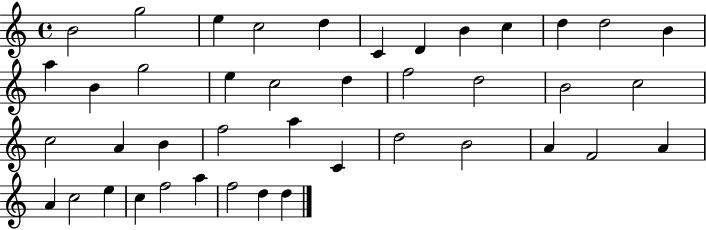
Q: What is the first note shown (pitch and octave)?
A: B4